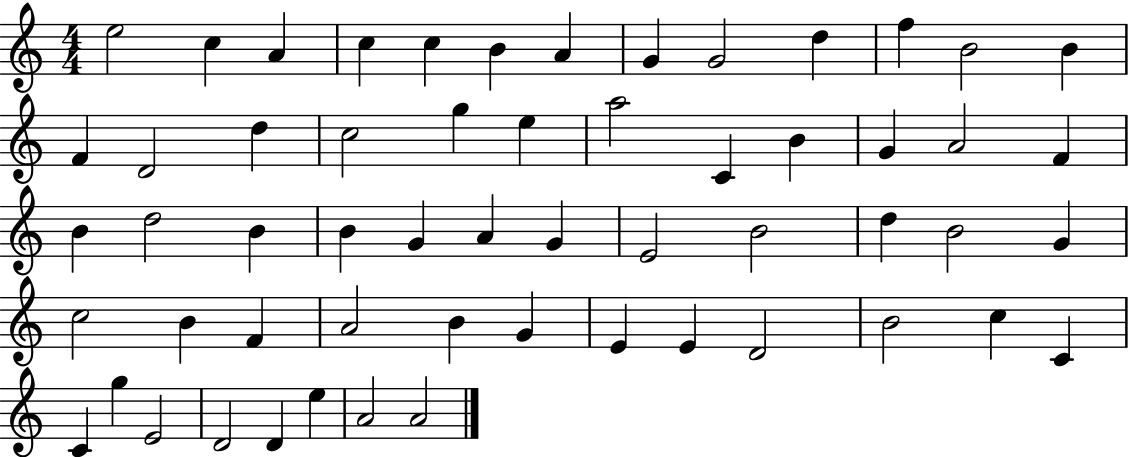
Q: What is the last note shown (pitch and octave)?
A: A4